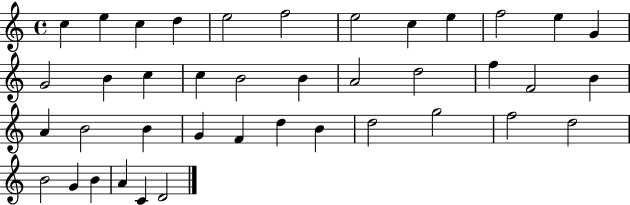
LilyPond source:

{
  \clef treble
  \time 4/4
  \defaultTimeSignature
  \key c \major
  c''4 e''4 c''4 d''4 | e''2 f''2 | e''2 c''4 e''4 | f''2 e''4 g'4 | \break g'2 b'4 c''4 | c''4 b'2 b'4 | a'2 d''2 | f''4 f'2 b'4 | \break a'4 b'2 b'4 | g'4 f'4 d''4 b'4 | d''2 g''2 | f''2 d''2 | \break b'2 g'4 b'4 | a'4 c'4 d'2 | \bar "|."
}